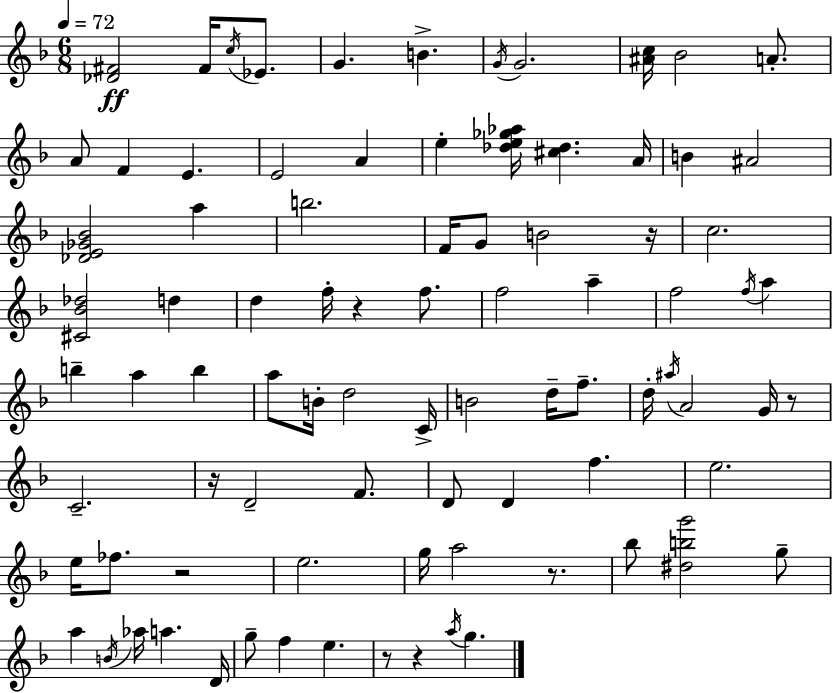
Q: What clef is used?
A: treble